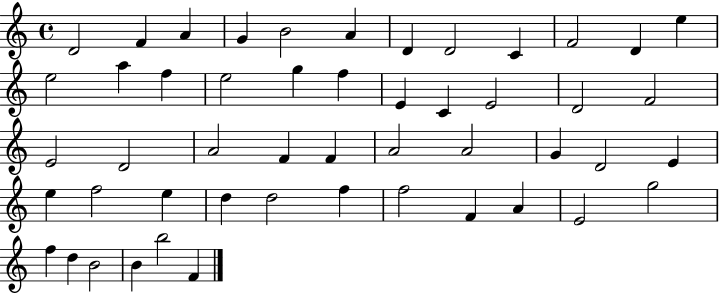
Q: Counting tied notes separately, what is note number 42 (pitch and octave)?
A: A4